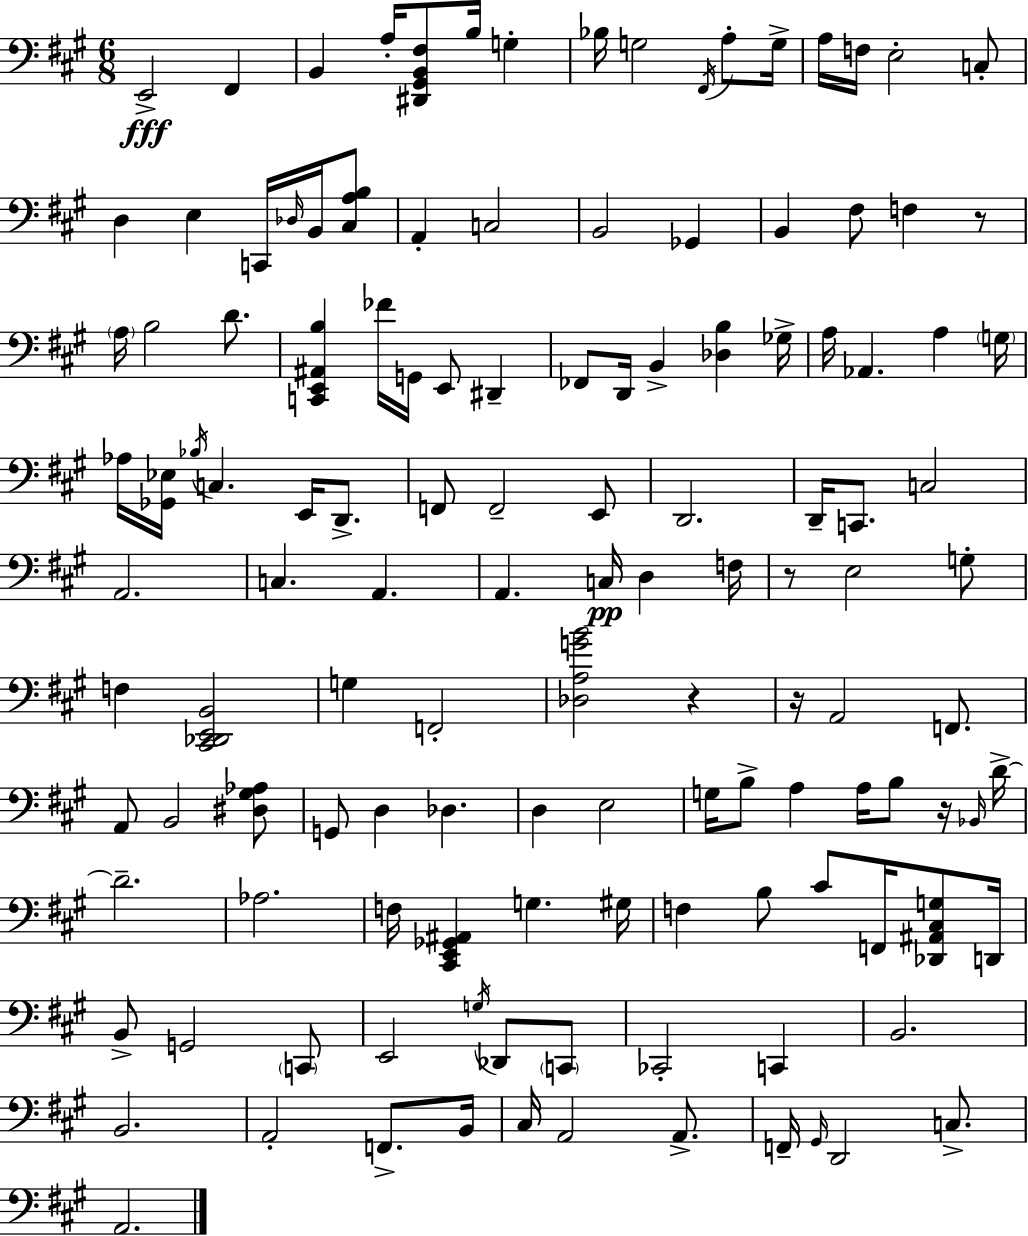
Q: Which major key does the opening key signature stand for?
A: A major